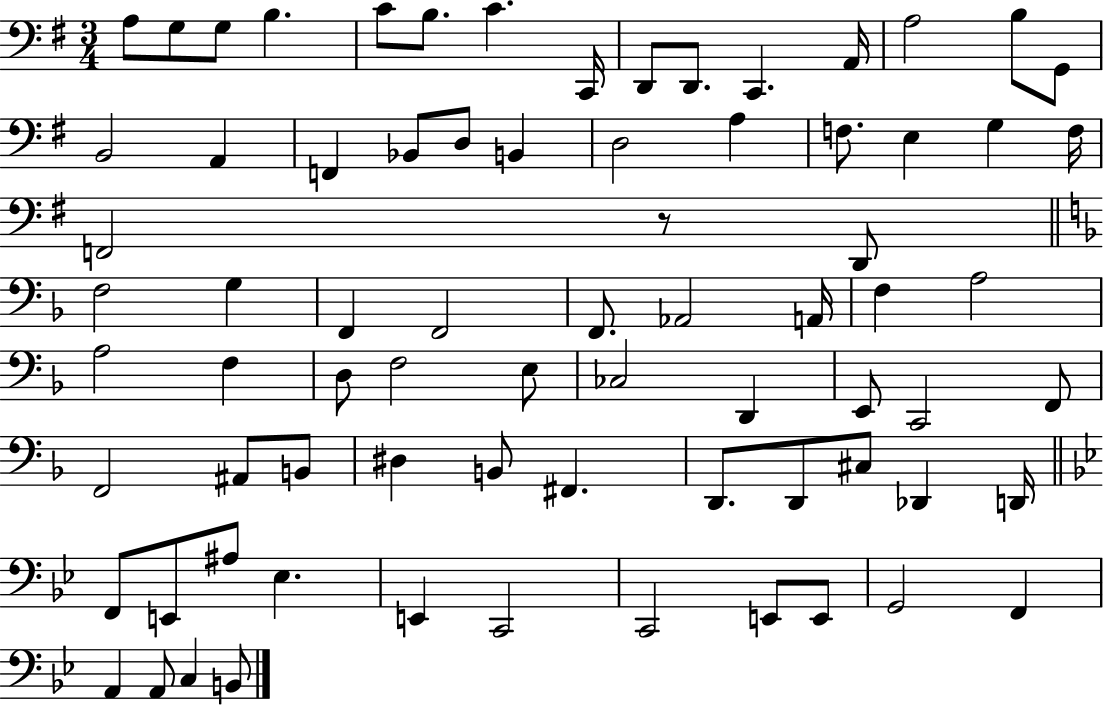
{
  \clef bass
  \numericTimeSignature
  \time 3/4
  \key g \major
  a8 g8 g8 b4. | c'8 b8. c'4. c,16 | d,8 d,8. c,4. a,16 | a2 b8 g,8 | \break b,2 a,4 | f,4 bes,8 d8 b,4 | d2 a4 | f8. e4 g4 f16 | \break f,2 r8 d,8 | \bar "||" \break \key f \major f2 g4 | f,4 f,2 | f,8. aes,2 a,16 | f4 a2 | \break a2 f4 | d8 f2 e8 | ces2 d,4 | e,8 c,2 f,8 | \break f,2 ais,8 b,8 | dis4 b,8 fis,4. | d,8. d,8 cis8 des,4 d,16 | \bar "||" \break \key g \minor f,8 e,8 ais8 ees4. | e,4 c,2 | c,2 e,8 e,8 | g,2 f,4 | \break a,4 a,8 c4 b,8 | \bar "|."
}